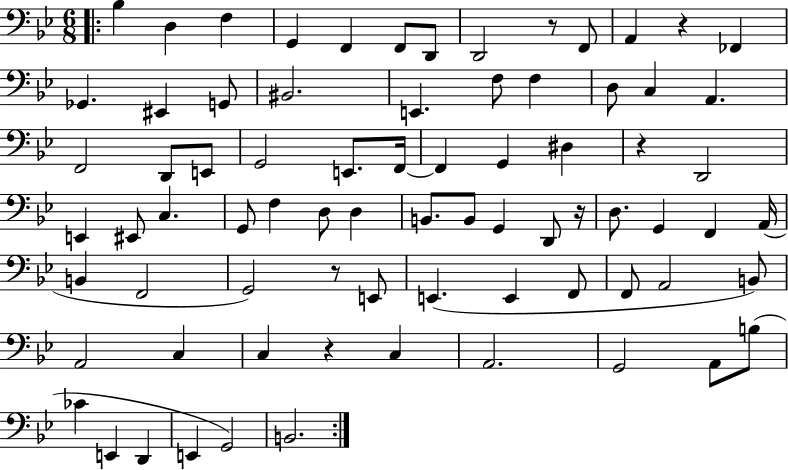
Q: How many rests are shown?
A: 6